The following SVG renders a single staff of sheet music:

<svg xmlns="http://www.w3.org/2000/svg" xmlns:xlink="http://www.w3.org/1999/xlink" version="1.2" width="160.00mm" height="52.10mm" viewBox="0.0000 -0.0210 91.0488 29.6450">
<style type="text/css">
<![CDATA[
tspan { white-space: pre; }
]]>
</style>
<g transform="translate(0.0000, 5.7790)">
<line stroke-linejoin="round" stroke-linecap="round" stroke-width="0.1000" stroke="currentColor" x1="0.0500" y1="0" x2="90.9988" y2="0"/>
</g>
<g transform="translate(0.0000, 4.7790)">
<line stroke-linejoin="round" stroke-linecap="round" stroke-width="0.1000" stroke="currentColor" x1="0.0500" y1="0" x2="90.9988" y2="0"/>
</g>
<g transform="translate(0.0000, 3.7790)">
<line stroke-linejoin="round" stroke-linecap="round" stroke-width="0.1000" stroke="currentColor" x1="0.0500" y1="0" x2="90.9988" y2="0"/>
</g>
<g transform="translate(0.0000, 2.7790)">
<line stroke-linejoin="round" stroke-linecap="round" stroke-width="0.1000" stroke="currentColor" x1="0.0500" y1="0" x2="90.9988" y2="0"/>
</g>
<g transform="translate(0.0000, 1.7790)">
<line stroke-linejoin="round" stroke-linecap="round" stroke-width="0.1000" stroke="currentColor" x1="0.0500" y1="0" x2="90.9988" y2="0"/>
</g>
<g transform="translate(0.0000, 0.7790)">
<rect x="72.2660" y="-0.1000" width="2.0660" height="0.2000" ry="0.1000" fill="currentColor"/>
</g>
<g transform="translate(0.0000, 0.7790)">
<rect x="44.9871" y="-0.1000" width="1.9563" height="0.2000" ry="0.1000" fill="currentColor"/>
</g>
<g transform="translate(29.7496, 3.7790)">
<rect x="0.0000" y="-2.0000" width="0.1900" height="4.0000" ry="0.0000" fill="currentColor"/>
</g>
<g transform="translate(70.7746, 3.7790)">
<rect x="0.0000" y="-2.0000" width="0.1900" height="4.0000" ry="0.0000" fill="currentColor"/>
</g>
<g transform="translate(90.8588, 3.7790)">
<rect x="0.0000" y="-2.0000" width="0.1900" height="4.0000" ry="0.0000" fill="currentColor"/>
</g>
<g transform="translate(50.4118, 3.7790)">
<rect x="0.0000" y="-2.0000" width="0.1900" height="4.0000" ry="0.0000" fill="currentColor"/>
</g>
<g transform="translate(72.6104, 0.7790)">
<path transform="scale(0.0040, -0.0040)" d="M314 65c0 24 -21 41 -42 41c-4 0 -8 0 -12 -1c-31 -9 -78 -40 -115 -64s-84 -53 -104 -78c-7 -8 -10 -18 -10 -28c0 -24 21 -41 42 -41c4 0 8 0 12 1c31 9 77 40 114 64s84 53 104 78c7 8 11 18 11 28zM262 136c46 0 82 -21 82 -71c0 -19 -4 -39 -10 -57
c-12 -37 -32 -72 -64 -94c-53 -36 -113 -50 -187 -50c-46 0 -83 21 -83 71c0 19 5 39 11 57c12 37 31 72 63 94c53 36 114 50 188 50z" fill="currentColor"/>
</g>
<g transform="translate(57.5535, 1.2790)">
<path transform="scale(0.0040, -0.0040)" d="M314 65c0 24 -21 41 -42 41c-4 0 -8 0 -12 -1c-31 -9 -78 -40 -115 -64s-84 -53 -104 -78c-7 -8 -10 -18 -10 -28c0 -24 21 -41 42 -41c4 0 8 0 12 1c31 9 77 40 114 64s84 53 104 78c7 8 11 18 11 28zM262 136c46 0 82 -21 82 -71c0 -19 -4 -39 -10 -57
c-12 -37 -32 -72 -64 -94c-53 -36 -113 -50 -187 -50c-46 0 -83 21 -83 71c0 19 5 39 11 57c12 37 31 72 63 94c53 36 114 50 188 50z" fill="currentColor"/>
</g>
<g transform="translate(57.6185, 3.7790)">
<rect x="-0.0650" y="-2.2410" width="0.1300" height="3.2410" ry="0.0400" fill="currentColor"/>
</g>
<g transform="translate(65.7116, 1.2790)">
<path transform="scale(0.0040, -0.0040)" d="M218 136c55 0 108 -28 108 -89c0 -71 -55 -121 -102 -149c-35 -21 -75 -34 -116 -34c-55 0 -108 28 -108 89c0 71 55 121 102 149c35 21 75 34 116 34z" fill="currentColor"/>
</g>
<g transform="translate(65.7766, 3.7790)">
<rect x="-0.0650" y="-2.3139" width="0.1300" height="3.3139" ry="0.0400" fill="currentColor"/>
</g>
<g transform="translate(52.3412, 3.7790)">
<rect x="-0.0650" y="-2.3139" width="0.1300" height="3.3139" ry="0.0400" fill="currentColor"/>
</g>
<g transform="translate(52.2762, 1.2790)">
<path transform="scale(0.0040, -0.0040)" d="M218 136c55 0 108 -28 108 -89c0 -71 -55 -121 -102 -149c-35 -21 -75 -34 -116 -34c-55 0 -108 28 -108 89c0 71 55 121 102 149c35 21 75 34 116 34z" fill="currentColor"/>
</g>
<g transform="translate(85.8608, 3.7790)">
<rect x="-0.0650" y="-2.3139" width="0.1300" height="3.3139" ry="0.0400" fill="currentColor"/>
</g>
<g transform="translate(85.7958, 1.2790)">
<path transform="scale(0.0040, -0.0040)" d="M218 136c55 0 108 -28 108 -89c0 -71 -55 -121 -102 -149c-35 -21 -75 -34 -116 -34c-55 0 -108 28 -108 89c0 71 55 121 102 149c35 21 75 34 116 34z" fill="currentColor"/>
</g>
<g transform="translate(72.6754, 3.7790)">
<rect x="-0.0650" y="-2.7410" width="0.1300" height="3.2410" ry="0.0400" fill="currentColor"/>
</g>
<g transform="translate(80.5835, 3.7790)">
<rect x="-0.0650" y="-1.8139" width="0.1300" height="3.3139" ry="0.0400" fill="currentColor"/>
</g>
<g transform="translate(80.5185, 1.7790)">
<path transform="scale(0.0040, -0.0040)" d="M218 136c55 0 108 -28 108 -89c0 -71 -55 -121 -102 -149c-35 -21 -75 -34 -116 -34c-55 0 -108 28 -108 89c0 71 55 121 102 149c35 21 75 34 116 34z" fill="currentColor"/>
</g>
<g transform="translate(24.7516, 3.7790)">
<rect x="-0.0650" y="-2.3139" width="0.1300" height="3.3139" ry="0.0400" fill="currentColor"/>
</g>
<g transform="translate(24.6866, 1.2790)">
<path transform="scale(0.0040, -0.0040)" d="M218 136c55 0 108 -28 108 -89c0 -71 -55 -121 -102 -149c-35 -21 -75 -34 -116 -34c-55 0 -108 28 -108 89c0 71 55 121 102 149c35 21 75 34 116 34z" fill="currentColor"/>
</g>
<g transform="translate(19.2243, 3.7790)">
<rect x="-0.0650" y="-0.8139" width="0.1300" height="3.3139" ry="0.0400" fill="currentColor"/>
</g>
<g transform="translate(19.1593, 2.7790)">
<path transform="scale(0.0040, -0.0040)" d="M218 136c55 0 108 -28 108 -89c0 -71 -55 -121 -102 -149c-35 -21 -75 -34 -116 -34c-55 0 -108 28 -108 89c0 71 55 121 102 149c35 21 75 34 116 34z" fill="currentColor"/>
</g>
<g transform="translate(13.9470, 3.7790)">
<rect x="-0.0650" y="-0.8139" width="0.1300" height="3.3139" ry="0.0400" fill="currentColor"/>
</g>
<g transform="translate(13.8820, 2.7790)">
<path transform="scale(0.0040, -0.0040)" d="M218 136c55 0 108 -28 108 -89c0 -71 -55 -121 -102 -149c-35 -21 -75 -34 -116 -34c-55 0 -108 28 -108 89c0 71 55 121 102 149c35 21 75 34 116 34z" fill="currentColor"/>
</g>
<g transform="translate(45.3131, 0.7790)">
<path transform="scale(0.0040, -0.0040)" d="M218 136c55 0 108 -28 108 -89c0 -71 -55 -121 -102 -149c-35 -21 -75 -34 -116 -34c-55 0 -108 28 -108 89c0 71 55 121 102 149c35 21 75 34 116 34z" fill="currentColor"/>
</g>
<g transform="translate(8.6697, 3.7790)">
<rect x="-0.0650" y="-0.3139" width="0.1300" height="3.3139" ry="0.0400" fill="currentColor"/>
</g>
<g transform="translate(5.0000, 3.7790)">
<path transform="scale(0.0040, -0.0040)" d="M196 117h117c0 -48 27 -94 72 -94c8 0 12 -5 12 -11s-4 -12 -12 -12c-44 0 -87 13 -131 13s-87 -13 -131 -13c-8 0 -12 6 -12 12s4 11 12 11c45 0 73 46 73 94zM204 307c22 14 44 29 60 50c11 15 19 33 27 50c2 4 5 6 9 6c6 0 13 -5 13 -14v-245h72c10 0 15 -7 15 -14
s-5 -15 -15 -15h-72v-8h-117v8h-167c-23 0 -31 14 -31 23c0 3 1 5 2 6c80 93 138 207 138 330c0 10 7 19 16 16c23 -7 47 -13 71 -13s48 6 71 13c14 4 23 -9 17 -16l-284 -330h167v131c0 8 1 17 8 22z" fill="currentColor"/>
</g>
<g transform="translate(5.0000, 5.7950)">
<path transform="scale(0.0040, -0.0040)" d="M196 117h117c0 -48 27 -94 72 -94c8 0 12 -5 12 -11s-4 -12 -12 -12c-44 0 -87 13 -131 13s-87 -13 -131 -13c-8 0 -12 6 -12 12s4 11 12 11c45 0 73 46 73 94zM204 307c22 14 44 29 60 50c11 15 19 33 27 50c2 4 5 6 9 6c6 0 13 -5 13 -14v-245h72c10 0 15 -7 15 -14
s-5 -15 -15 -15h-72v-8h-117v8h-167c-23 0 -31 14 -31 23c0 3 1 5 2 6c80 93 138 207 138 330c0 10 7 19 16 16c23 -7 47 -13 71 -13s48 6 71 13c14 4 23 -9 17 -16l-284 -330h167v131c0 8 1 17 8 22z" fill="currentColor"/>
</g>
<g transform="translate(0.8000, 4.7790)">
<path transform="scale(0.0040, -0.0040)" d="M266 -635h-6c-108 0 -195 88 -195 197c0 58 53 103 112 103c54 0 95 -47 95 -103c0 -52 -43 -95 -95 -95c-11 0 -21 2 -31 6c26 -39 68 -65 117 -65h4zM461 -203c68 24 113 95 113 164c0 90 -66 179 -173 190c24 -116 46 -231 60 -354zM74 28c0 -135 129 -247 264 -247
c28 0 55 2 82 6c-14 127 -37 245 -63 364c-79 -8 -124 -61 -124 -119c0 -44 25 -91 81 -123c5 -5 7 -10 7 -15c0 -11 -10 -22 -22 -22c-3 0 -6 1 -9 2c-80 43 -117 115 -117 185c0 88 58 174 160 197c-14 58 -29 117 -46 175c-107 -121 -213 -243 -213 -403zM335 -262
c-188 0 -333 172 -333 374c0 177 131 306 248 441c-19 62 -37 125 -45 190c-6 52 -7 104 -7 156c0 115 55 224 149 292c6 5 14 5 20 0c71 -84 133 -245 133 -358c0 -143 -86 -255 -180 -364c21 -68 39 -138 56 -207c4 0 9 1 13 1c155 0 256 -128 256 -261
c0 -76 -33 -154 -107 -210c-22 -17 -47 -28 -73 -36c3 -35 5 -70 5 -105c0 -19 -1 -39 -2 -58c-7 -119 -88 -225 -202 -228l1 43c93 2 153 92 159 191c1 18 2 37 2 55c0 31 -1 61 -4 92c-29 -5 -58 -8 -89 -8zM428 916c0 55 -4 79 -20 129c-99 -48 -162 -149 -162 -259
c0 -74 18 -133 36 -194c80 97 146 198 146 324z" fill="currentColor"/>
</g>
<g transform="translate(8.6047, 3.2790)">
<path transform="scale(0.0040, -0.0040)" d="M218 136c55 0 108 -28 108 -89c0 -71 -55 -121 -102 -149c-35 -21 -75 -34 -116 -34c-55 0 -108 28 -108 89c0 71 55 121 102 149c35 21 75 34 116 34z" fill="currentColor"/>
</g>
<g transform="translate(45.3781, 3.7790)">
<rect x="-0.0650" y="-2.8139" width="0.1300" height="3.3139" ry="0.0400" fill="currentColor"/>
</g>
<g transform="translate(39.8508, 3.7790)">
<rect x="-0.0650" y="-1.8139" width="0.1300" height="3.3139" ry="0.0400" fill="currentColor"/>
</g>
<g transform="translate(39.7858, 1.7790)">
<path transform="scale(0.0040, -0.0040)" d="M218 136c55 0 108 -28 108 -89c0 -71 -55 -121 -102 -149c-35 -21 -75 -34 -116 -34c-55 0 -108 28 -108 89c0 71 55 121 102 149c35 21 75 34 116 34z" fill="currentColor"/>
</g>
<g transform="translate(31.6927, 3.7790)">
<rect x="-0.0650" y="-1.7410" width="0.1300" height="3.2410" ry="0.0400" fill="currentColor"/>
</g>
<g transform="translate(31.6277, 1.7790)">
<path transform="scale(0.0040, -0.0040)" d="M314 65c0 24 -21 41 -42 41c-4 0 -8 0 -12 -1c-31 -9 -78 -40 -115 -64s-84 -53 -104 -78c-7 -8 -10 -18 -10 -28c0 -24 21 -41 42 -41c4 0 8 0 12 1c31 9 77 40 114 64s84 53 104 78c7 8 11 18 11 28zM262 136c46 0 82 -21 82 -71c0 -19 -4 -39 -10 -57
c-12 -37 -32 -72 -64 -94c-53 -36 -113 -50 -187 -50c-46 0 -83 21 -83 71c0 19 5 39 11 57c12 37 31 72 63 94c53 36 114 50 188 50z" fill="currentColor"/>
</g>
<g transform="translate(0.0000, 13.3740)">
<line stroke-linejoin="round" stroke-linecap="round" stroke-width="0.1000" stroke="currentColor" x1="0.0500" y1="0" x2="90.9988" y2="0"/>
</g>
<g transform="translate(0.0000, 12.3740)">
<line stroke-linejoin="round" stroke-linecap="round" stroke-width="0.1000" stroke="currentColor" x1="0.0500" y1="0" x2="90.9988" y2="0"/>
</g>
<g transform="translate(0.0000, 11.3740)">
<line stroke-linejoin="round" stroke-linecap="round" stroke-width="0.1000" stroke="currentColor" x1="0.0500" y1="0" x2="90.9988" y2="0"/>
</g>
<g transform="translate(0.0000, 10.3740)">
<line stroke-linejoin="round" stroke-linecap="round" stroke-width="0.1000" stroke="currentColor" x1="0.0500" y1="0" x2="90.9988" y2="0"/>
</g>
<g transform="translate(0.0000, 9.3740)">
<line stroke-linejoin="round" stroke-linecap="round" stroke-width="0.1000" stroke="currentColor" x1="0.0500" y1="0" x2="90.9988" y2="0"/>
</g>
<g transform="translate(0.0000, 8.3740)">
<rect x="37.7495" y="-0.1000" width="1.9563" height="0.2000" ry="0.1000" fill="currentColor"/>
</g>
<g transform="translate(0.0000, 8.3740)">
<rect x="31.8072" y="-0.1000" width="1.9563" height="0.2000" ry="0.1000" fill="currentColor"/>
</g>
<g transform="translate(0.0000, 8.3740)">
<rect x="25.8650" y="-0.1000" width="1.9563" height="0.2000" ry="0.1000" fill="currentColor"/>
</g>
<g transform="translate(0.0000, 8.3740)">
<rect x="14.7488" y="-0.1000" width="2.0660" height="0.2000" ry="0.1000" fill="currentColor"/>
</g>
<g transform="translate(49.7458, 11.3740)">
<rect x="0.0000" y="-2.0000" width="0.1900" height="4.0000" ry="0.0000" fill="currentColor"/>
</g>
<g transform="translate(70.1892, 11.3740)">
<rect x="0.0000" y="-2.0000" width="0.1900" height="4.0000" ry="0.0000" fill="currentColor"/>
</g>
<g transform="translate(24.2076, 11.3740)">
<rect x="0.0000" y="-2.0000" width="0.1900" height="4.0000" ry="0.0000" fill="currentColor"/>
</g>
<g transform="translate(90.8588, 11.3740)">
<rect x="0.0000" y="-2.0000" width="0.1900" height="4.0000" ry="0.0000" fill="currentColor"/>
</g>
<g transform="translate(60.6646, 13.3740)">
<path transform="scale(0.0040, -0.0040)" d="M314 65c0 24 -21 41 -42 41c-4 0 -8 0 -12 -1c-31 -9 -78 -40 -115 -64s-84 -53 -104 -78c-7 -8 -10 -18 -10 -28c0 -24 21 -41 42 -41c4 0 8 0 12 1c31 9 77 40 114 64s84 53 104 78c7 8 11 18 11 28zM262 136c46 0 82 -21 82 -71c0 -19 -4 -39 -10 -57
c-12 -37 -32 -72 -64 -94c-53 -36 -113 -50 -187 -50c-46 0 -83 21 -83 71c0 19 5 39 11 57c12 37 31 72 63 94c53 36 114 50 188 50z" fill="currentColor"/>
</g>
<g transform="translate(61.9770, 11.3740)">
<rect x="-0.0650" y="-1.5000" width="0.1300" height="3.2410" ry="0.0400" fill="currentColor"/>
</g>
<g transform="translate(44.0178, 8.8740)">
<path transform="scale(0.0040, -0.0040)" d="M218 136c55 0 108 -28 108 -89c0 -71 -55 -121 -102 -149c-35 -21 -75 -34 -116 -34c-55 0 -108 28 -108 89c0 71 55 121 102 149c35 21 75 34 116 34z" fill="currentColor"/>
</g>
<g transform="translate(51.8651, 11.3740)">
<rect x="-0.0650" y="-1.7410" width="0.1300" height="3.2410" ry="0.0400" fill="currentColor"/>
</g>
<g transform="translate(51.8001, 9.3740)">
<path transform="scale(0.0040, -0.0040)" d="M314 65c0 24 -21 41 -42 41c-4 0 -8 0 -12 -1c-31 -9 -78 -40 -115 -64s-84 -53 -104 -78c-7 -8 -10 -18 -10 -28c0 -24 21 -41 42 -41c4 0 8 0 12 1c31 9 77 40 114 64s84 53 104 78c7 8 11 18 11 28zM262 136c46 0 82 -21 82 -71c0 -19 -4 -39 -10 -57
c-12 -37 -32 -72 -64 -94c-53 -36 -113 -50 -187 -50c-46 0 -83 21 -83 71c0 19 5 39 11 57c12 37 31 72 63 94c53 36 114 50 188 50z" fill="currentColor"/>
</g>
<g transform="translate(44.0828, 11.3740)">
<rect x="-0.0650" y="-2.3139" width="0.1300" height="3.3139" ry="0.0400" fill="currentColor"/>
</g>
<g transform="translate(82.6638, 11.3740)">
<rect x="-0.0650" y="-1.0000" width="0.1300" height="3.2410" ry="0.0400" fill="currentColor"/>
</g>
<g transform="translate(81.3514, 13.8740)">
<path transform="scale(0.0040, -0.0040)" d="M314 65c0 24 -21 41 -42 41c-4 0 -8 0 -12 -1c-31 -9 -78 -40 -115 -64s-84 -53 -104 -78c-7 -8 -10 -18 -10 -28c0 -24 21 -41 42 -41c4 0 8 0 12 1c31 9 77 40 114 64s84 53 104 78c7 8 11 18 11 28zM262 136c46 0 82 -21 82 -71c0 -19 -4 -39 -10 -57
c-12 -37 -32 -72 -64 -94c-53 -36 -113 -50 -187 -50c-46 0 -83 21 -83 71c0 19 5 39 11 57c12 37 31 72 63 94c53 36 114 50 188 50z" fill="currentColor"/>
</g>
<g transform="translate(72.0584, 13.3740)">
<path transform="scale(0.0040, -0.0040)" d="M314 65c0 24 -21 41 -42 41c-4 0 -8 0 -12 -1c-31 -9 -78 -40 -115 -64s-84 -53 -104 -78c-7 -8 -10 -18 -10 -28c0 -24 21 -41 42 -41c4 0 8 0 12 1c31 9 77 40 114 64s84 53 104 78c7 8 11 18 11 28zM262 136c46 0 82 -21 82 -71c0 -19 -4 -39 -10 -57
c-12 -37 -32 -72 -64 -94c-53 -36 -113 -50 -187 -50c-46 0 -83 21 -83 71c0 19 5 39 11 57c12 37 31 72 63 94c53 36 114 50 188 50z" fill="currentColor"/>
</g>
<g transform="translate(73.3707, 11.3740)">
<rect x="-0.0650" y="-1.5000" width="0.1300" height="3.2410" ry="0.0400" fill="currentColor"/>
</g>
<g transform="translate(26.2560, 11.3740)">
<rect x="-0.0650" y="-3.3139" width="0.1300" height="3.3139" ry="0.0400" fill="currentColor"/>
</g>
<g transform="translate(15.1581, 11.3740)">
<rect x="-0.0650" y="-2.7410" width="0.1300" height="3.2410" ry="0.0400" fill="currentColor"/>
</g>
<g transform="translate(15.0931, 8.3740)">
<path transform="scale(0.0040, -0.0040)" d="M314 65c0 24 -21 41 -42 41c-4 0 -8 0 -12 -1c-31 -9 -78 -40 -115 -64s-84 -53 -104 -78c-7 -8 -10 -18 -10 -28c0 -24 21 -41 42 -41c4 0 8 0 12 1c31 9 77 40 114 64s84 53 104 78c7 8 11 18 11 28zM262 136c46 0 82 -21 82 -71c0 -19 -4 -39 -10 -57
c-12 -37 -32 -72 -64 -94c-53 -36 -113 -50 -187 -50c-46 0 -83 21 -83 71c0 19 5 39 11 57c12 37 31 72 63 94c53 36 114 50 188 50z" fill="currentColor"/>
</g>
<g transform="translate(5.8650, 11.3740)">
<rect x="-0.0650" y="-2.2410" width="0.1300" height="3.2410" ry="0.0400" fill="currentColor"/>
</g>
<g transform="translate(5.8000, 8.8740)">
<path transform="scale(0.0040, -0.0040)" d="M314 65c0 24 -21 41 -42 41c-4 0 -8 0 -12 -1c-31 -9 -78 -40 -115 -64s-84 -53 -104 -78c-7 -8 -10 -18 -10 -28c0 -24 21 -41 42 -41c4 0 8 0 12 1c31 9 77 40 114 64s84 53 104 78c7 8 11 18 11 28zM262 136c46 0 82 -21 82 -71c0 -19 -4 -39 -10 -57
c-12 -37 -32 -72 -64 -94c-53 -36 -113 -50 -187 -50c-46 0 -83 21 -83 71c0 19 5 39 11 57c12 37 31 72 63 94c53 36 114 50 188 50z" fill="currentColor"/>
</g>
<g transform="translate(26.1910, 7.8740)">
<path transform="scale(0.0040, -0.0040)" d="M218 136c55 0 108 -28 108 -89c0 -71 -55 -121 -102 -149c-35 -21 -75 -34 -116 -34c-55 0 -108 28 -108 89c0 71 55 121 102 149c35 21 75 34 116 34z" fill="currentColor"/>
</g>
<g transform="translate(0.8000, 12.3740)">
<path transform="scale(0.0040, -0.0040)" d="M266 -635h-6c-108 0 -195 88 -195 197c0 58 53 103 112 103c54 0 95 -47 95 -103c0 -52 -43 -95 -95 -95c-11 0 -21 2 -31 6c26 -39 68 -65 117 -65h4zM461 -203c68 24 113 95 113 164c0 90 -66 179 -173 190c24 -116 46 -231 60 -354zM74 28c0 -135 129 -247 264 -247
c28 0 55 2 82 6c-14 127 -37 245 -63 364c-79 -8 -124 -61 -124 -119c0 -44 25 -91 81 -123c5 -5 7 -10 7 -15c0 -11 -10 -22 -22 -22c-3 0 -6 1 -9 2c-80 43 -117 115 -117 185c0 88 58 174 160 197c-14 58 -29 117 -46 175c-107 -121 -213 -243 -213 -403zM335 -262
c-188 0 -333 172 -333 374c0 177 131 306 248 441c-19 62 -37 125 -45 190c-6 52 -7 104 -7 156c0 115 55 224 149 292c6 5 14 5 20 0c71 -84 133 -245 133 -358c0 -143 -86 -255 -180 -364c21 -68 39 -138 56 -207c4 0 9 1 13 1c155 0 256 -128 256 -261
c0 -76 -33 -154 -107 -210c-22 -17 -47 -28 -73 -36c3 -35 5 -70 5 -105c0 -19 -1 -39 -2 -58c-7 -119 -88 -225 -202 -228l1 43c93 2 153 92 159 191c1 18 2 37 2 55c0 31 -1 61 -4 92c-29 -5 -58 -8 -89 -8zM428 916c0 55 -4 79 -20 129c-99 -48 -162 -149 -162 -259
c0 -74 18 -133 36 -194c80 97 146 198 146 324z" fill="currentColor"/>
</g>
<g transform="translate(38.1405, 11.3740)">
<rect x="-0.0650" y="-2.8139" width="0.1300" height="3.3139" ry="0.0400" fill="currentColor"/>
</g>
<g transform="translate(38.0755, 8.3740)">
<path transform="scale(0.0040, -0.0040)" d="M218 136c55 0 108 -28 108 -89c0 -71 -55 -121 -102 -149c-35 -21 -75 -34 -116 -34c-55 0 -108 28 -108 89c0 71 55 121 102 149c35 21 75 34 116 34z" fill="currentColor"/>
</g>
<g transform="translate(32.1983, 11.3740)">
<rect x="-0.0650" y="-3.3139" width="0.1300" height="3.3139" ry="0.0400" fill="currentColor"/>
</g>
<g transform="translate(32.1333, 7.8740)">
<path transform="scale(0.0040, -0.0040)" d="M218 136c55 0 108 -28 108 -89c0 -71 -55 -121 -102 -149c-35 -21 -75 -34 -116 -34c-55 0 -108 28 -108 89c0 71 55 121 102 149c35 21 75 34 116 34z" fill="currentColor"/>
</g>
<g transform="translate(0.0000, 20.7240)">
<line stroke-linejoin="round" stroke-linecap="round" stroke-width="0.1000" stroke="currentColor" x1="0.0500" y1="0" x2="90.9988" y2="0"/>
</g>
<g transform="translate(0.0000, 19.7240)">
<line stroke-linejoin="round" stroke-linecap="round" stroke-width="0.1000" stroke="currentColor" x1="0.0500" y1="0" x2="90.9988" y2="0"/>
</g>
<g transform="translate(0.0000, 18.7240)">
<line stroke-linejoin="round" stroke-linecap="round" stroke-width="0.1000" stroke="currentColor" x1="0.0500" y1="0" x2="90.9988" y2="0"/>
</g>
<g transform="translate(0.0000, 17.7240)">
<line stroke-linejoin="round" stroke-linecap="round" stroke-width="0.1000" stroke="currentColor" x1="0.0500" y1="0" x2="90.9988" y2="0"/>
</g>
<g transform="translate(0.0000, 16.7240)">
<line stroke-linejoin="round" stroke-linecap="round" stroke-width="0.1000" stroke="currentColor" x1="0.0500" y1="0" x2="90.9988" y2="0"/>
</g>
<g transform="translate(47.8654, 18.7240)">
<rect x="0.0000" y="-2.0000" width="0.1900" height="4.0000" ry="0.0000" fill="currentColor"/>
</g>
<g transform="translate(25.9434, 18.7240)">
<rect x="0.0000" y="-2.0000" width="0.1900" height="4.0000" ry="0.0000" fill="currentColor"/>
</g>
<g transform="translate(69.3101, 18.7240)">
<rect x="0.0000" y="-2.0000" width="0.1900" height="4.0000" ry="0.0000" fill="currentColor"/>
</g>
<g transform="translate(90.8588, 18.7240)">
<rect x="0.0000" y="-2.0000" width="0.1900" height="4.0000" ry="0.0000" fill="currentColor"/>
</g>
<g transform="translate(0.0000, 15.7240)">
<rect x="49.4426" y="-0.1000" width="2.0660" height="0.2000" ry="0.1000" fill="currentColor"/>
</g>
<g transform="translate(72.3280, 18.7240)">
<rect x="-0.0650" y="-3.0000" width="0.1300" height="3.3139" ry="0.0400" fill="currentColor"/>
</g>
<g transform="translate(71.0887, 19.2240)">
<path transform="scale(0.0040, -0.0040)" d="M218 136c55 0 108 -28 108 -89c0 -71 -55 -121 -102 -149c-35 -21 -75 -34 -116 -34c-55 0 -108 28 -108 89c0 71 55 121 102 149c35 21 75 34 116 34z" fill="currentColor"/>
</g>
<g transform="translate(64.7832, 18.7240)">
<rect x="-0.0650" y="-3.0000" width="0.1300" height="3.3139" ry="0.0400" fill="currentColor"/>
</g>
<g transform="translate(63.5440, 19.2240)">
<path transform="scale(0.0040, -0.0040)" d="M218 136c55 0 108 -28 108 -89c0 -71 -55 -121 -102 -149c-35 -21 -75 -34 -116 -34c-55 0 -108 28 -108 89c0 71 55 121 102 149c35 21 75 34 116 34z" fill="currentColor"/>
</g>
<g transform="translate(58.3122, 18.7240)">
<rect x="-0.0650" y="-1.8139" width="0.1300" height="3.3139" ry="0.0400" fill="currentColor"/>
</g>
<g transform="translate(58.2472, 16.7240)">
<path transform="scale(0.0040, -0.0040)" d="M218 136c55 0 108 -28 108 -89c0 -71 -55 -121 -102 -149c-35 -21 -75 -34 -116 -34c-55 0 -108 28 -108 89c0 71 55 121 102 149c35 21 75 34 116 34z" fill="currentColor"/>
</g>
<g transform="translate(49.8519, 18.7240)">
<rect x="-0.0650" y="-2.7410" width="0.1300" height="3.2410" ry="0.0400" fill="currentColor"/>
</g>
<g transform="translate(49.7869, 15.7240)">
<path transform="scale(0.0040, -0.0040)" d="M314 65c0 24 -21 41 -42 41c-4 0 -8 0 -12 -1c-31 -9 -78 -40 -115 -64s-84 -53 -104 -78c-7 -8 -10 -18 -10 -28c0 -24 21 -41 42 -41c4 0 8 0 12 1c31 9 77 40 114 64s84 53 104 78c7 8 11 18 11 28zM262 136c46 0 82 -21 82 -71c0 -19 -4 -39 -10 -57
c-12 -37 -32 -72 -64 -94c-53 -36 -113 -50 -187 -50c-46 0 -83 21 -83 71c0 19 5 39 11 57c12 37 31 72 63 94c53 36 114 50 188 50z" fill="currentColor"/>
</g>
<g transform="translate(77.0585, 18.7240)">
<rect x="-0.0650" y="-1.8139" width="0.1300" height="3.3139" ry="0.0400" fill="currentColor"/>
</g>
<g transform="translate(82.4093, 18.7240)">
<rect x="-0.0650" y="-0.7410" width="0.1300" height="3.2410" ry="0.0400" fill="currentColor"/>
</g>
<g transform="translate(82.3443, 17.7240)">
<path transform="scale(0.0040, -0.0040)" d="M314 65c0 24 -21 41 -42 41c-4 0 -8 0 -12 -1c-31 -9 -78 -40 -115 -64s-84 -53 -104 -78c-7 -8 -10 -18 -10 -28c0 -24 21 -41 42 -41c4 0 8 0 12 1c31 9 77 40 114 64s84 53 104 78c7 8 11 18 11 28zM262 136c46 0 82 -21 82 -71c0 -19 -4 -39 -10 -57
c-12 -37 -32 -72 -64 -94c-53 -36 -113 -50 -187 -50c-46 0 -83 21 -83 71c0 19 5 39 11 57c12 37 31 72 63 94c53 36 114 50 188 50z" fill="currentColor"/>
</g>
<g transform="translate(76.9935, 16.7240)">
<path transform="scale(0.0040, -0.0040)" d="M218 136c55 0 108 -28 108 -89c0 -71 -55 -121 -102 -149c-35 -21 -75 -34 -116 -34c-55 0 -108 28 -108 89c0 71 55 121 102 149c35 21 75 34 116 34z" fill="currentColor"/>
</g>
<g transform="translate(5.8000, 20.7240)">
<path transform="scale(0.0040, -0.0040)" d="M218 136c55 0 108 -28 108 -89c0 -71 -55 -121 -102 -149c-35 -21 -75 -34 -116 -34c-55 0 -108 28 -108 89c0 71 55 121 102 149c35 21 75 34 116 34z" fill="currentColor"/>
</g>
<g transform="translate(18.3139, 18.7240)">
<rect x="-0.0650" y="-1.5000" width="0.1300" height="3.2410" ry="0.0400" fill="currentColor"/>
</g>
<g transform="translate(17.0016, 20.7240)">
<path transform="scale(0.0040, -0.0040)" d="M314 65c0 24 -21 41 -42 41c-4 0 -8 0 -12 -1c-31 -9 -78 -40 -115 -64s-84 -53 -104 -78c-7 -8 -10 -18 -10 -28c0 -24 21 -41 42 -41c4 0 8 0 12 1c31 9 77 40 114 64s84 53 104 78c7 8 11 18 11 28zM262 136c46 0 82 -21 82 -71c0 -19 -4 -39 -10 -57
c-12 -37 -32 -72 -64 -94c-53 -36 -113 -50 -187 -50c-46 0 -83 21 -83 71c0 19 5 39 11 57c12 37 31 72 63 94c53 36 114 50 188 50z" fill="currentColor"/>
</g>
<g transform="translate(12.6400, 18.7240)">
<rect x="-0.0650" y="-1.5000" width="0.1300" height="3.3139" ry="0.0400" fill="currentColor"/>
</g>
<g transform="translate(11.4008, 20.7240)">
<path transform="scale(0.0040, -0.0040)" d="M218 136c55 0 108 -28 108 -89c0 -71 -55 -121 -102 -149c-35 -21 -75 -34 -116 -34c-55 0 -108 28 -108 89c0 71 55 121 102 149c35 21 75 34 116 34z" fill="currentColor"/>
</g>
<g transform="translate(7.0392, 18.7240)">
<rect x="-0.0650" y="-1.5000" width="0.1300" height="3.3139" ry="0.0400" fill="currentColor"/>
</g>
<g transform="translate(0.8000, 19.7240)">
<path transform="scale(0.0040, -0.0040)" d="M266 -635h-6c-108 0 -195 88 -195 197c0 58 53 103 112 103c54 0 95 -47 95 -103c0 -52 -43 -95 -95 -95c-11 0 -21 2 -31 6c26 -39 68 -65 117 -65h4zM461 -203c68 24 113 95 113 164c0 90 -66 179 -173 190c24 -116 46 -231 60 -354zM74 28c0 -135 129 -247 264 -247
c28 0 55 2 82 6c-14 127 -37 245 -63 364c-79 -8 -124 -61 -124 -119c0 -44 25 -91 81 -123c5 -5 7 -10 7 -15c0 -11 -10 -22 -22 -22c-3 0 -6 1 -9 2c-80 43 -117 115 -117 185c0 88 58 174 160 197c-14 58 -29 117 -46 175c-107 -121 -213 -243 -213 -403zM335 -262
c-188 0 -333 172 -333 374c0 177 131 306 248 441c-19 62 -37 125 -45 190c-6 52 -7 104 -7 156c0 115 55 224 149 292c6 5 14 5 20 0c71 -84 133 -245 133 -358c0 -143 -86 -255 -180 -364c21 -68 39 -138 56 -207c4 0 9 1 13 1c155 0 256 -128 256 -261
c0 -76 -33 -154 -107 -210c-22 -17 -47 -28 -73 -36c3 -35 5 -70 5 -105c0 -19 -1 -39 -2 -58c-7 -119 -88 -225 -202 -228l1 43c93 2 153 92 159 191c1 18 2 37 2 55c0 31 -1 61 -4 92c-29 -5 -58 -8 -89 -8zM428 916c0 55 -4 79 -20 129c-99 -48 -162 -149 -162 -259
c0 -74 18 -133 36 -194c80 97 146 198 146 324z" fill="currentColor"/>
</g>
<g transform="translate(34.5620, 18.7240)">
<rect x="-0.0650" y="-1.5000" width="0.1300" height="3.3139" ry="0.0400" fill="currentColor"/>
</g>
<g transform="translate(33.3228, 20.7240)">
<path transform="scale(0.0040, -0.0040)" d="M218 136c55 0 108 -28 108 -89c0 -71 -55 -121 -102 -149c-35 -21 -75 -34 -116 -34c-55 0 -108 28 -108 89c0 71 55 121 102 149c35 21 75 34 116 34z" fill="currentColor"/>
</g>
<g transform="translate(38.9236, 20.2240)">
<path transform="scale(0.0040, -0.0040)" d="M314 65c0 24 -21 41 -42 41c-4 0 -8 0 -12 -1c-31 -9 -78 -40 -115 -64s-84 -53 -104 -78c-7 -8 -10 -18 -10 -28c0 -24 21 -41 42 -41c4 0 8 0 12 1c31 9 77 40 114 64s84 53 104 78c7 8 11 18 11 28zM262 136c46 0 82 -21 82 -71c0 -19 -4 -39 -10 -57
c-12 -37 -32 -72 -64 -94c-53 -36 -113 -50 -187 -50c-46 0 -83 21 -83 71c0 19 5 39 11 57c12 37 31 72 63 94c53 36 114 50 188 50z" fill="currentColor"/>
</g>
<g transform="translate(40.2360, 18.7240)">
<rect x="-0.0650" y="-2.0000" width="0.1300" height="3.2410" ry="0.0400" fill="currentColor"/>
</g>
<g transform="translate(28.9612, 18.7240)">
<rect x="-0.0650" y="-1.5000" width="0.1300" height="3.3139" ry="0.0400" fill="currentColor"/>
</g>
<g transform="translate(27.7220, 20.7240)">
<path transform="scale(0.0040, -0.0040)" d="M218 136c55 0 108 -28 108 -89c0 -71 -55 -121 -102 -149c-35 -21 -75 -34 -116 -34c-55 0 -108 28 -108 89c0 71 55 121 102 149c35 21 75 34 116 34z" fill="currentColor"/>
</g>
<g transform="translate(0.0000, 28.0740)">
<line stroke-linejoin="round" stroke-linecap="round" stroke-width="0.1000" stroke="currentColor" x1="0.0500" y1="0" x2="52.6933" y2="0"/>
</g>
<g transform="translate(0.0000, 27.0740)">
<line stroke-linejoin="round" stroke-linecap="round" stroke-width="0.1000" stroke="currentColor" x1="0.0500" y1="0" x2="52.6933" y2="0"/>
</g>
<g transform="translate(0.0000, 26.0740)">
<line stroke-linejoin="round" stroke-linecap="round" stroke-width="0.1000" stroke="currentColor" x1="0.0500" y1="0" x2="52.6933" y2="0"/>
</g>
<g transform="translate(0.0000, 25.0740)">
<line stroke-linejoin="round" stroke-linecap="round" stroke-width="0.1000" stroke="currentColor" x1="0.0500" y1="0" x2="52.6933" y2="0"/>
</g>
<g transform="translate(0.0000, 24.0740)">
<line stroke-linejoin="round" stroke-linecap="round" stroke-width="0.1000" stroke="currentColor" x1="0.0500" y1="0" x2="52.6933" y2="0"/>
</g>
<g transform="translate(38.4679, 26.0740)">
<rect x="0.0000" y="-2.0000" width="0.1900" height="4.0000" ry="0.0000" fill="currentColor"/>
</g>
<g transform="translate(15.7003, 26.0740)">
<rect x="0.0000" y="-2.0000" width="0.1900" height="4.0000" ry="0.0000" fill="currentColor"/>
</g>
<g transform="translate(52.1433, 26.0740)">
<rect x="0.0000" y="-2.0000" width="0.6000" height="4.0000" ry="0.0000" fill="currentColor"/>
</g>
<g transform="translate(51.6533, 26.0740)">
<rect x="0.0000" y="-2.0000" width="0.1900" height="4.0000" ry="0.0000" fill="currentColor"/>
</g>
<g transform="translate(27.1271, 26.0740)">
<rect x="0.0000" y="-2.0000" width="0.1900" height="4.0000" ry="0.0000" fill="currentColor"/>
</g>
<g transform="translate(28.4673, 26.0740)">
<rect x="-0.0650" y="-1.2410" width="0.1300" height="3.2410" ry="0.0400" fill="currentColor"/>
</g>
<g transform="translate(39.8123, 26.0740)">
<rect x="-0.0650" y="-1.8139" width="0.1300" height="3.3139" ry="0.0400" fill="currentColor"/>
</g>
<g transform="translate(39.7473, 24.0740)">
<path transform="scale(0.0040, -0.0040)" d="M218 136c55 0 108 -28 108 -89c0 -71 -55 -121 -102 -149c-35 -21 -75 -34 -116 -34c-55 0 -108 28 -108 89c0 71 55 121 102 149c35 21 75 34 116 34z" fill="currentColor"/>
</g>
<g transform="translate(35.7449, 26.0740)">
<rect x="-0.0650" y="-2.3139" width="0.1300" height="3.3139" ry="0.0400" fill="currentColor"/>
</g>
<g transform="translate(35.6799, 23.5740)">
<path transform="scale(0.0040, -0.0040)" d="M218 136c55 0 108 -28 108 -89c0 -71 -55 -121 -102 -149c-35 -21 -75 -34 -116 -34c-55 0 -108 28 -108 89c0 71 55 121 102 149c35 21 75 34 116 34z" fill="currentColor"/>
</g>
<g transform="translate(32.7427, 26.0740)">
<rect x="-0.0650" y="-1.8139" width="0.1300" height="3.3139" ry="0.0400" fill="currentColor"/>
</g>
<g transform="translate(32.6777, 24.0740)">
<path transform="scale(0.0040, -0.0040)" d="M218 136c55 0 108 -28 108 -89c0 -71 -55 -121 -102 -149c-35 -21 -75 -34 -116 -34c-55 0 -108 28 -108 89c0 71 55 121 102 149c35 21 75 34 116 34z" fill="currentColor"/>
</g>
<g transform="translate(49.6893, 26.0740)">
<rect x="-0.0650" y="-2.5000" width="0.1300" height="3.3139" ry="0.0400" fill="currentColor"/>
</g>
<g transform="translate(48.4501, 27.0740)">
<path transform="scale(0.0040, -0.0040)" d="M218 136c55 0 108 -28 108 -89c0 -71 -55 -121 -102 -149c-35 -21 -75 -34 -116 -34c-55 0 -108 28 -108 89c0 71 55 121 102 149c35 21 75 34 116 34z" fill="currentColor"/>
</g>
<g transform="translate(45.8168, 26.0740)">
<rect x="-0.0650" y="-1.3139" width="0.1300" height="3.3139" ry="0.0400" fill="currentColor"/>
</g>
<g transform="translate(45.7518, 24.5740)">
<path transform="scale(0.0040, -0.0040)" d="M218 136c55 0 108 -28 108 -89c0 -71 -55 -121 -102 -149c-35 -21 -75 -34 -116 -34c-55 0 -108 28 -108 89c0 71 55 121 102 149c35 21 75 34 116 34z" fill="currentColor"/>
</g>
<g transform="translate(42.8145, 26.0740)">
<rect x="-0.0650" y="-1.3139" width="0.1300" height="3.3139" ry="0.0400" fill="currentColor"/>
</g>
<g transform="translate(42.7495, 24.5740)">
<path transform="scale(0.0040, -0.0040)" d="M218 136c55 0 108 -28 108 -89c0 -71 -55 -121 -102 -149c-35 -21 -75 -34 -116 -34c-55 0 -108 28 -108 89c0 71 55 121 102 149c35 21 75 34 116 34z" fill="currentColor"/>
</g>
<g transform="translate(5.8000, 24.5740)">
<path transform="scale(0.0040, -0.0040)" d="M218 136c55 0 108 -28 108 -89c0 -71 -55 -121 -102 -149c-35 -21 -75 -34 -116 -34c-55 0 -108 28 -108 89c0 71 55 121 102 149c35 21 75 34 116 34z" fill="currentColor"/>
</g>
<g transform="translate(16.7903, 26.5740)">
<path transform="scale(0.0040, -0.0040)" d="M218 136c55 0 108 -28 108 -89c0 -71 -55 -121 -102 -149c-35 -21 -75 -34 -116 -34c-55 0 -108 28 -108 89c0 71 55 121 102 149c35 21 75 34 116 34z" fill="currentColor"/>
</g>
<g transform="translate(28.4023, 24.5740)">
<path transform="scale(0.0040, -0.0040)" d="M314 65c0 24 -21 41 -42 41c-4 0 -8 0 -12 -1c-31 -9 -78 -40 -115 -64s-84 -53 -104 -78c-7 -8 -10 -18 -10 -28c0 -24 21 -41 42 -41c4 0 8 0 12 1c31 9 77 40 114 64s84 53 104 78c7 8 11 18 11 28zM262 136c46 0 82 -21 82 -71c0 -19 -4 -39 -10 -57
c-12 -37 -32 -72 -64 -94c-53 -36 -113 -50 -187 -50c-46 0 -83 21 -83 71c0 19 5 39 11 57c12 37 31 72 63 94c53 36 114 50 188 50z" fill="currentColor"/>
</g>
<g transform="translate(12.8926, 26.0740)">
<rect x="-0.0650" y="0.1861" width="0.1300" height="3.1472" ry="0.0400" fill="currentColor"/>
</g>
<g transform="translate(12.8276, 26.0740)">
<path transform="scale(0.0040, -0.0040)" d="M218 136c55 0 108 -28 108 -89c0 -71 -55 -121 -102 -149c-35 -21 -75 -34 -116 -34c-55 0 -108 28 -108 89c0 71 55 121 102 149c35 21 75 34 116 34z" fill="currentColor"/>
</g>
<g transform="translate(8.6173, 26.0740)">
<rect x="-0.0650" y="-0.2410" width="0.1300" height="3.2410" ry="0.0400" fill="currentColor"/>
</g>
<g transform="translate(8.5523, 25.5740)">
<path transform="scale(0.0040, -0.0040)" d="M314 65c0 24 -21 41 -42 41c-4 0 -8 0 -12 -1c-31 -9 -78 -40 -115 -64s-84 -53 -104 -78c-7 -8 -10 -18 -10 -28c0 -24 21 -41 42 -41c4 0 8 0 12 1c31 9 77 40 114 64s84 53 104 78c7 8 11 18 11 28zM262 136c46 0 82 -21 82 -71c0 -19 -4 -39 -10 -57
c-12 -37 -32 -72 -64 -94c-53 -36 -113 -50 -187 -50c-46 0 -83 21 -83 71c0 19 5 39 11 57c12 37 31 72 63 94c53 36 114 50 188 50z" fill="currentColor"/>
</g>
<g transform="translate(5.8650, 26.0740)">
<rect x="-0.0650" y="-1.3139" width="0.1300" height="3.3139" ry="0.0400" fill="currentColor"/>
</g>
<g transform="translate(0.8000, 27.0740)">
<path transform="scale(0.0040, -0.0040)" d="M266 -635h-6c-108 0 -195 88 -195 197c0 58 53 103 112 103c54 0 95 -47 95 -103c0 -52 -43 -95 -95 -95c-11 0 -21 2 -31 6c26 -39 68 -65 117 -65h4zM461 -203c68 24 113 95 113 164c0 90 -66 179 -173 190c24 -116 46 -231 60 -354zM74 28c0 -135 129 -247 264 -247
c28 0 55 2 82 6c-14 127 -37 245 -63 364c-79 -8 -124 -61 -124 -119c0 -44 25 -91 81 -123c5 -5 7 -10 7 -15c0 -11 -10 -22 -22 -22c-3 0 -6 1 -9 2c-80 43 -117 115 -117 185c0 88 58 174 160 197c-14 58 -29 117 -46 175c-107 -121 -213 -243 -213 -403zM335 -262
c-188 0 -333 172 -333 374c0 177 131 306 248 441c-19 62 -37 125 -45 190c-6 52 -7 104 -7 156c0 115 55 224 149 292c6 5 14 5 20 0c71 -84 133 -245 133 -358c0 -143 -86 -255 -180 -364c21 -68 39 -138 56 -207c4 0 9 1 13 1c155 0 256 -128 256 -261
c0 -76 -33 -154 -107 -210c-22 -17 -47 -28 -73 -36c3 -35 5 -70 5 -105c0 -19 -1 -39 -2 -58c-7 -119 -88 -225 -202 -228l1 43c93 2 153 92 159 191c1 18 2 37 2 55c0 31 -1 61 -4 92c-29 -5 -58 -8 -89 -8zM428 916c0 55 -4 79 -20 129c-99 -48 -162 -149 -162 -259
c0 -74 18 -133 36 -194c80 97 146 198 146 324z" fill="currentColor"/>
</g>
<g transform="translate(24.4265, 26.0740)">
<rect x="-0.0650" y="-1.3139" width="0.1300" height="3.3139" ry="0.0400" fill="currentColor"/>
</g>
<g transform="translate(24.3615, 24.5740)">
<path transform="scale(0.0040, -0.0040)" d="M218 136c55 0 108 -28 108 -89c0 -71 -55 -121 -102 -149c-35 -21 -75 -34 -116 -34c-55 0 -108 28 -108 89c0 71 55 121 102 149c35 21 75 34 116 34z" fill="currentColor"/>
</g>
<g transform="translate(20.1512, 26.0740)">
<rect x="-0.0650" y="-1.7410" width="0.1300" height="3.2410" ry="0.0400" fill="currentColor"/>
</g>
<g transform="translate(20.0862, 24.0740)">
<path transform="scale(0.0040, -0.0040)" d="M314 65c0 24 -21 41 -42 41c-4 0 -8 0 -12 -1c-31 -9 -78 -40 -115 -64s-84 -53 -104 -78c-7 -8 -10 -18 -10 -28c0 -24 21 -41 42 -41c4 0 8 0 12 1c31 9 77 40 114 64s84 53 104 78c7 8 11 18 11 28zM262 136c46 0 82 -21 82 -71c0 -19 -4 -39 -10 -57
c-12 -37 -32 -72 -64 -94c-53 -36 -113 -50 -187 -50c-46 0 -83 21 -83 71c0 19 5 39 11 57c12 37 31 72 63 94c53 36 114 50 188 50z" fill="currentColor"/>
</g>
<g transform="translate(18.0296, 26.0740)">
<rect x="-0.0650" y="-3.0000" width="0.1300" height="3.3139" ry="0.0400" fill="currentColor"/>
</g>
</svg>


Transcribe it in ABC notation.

X:1
T:
M:4/4
L:1/8
K:C
c2 d2 d2 g2 | f4 f2 a2 | g2 g4 g2 | a4 f2 g2 |
g4 a4 | b2 b2 a2 g2 | f4 E4 | E4 D4 |
E2 E2 E4 | E2 E2 F4 | a4 f2 A2 | A2 f2 d4 |
e2 c4 B2 | A2 f4 e2 | e4 f2 g2 | f2 e2 e2 G2 |]